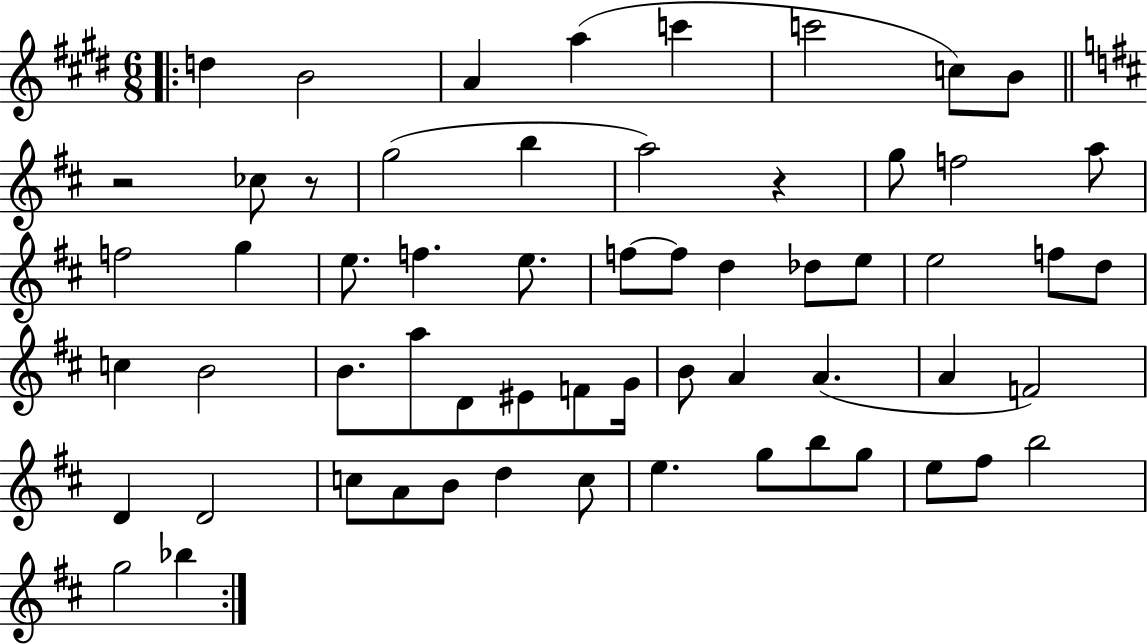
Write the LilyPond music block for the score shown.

{
  \clef treble
  \numericTimeSignature
  \time 6/8
  \key e \major
  \repeat volta 2 { \bar ".|:" d''4 b'2 | a'4 a''4( c'''4 | c'''2 c''8) b'8 | \bar "||" \break \key b \minor r2 ces''8 r8 | g''2( b''4 | a''2) r4 | g''8 f''2 a''8 | \break f''2 g''4 | e''8. f''4. e''8. | f''8~ f''8 d''4 des''8 e''8 | e''2 f''8 d''8 | \break c''4 b'2 | b'8. a''8 d'8 eis'8 f'8 g'16 | b'8 a'4 a'4.( | a'4 f'2) | \break d'4 d'2 | c''8 a'8 b'8 d''4 c''8 | e''4. g''8 b''8 g''8 | e''8 fis''8 b''2 | \break g''2 bes''4 | }
}